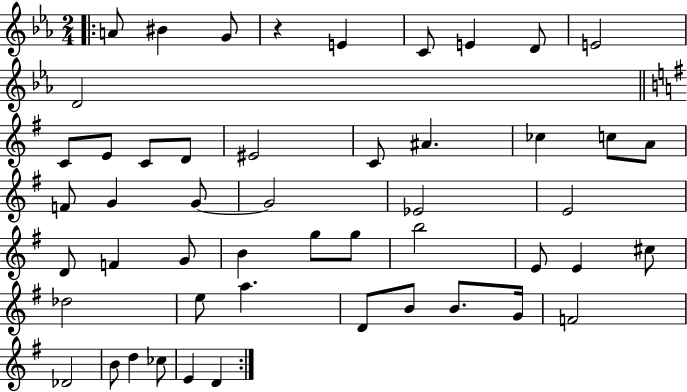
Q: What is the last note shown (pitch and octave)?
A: D4